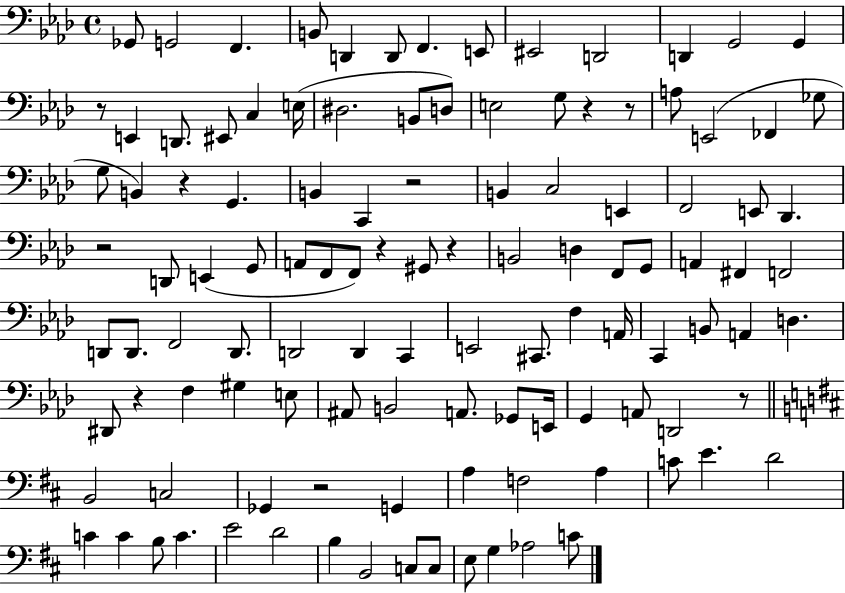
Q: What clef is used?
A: bass